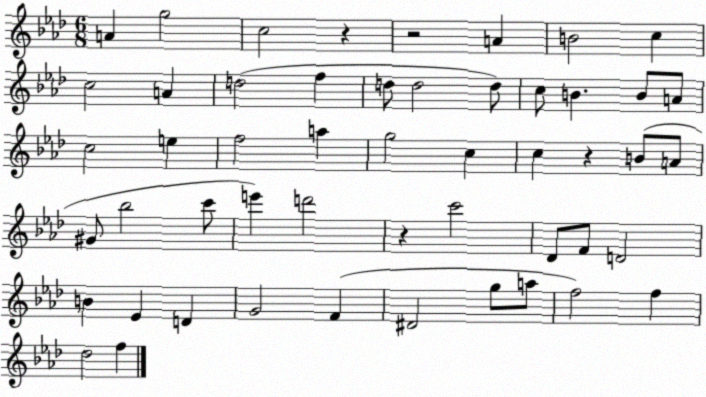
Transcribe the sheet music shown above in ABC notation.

X:1
T:
M:6/8
L:1/8
K:Ab
=A2 g4 | c4 z2 | z4 =A2 | =B4 c2 |
c4 =A2 | (=d4 f2 | =d =d4 =d) | c =B3 =B =A |
c4 =e2 | f4 =a2 | g4 c2 | c2 z2 (=B =A |
^G b4 c' | =e'2) =d'4 | z2 c'4 | D F =D4 |
=B2 E2 =D2 | G4 (F2 | ^D4 g =a | f4) f2 |
d4 f2 |]